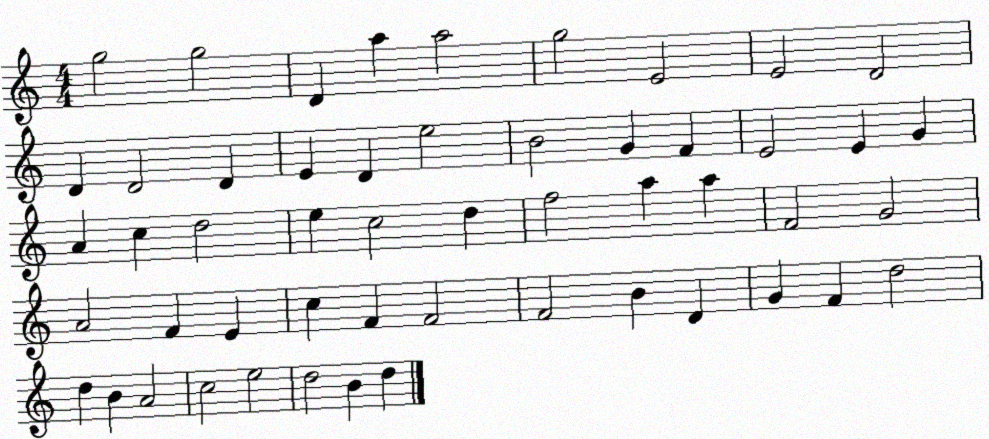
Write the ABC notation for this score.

X:1
T:
M:4/4
L:1/8
K:C
g4 g4 | D2 a2 a4 | g4 E4 | E4 D4 |
D2 D4 D2 | E2 D2 e4 | B4 G2 F2 | E4 E2 G2 |
A2 c2 d4 | e2 c4 d2 | f4 a2 a2 | F4 G4 |
A4 F2 E2 | c2 F2 F4 | F4 B2 D2 | G2 F2 d4 |
d2 B2 A4 | c4 e4 | d4 B2 d2 |]